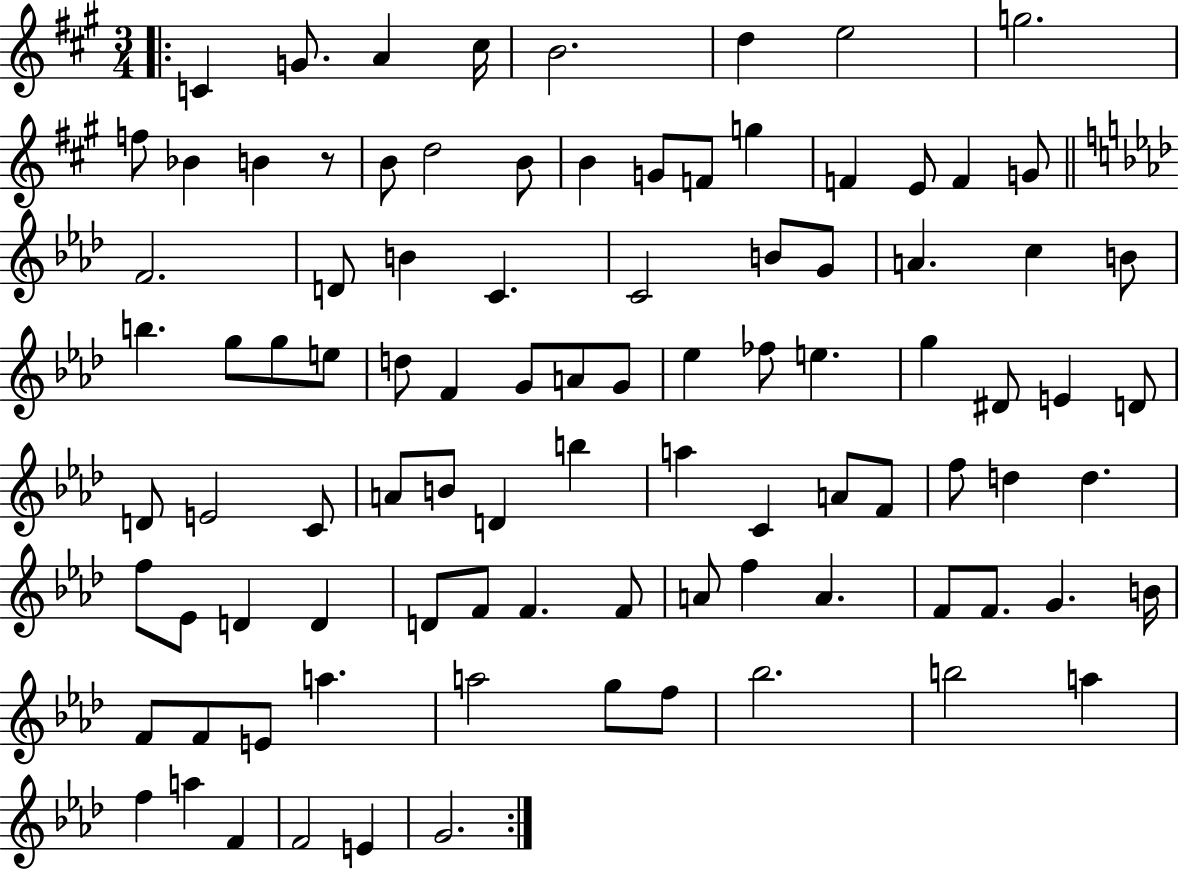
X:1
T:
M:3/4
L:1/8
K:A
|: =C2 =G3/2 A2 ^c/2 | B6 | d2 e4 | =g6 |
=f _B2 =B2 z | B d4 B | B2 =G =F =g2 | =F2 E =F2 =G ||
K:Ab
F6 | =D =B2 C3 | C4 =B G | =A3 c2 =B |
=b3 g g =e | =d F2 G =A G | e2 _f =e3 | g2 ^D =E2 =D |
=D =E4 C | =A =B =D2 =b2 | =a2 C2 =A F | f =d2 =d3 |
f E =D2 =D2 | =D F F3 F | =A f2 =A3 | F F3/2 G3 =B/2 |
F F =E =a3 | =a4 g f | b6 | =b4 =a2 |
f2 =a2 F2 | F4 =E2 | G6 :|